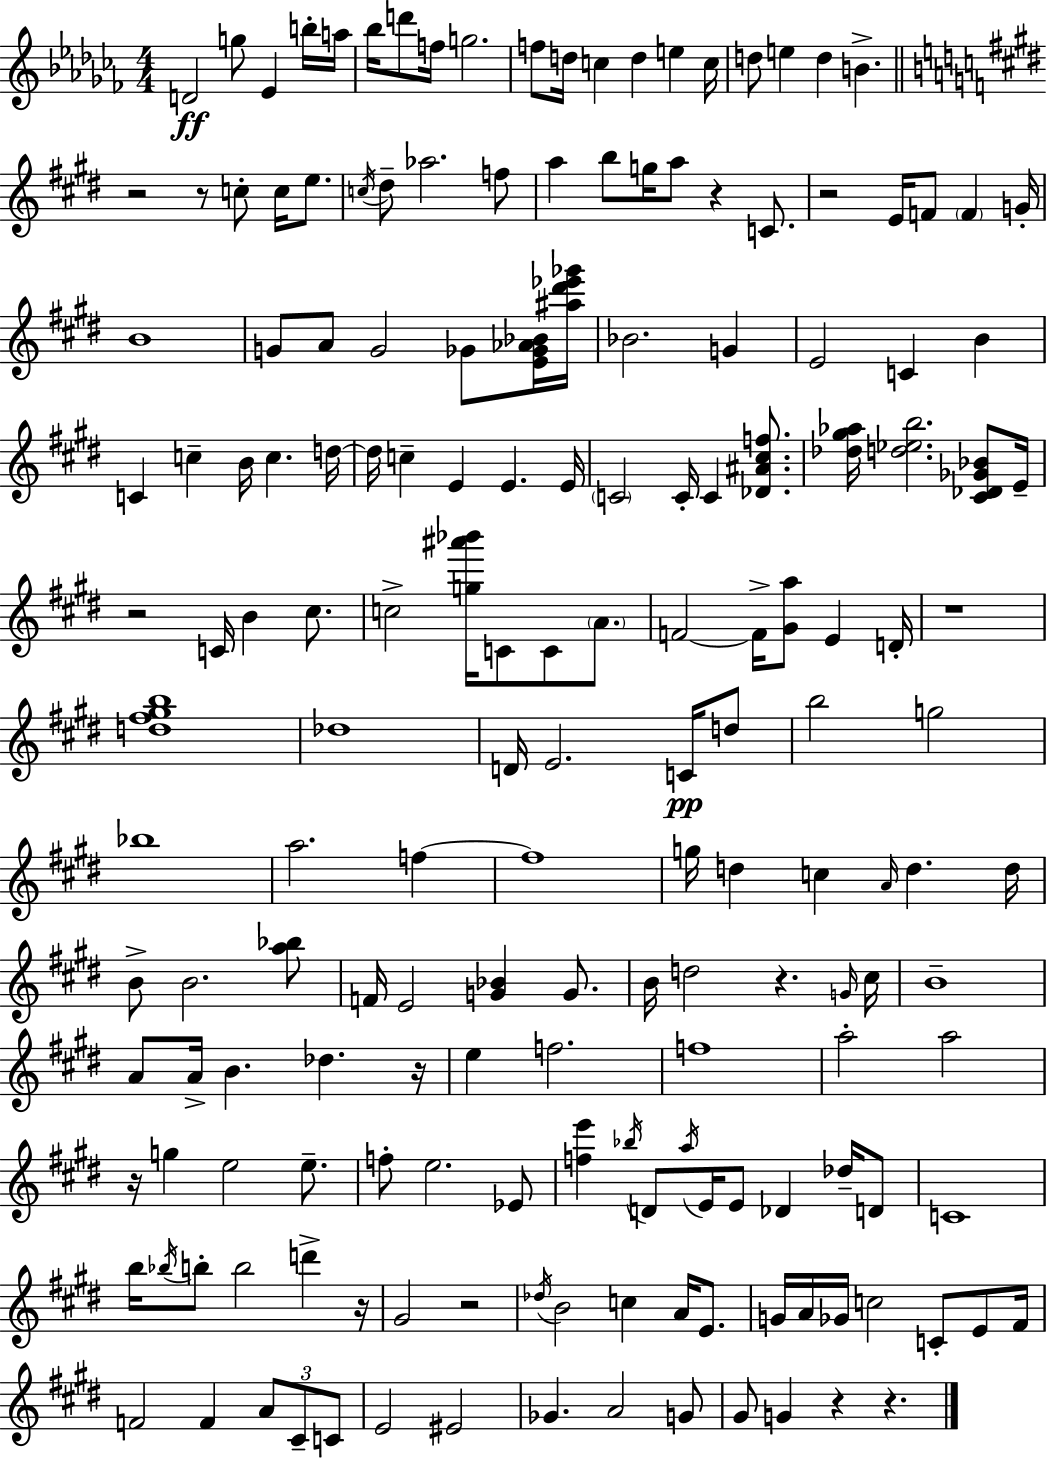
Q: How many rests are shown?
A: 13